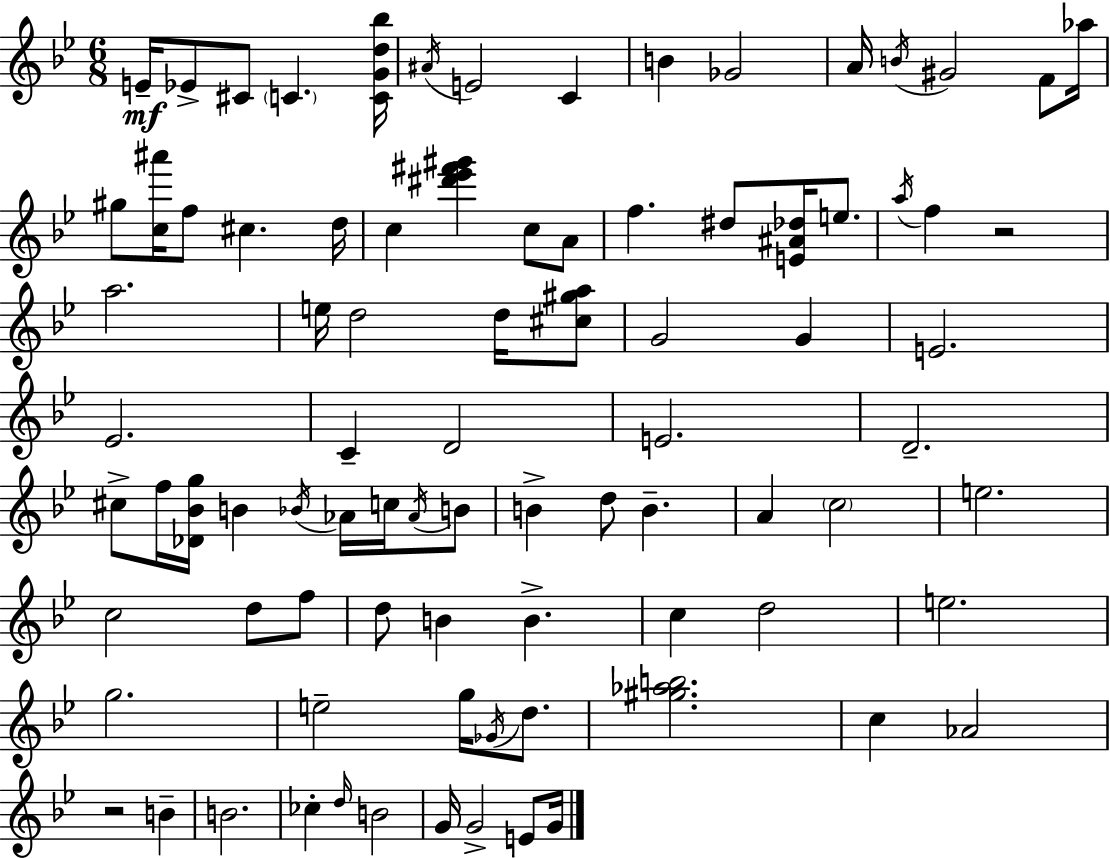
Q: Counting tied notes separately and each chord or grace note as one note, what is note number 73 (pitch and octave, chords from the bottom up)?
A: [G#5,Ab5,B5]